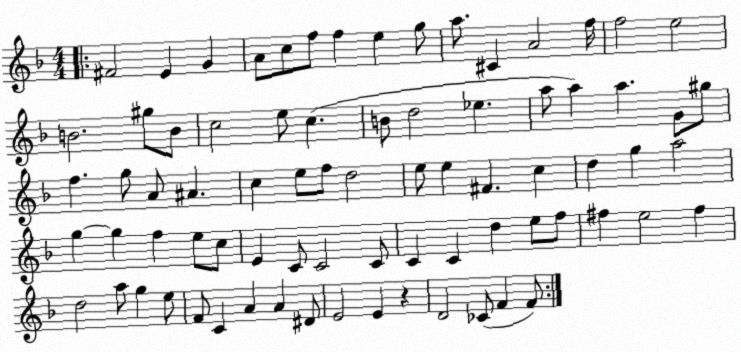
X:1
T:
M:4/4
L:1/8
K:F
|: ^F4 E2 G2 | A c f f2 e2 g | a3/2 ^C2 A4 f/2 | f4 e4 |
=B6 ^g =B | c4 e (c3 | =B d4 _e3 | a a2) a3 G ^g |
f3 g A ^A3 | c2 e f d4 | e e2 ^F3 c2 | d2 g2 a4 |
g2- g2 f2 e c | E2 C C4 C | C2 C2 d2 e f | ^f2 e4 ^f2 |
d4 a g2 e | F C2 A2 A2 ^D | E4 E2 z2 | D4 (_C F2 F) :|